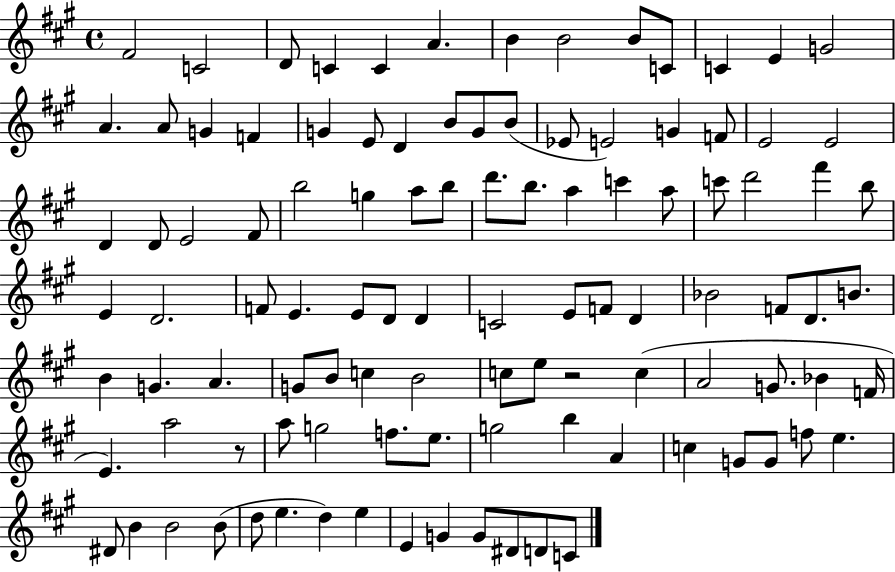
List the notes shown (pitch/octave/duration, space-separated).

F#4/h C4/h D4/e C4/q C4/q A4/q. B4/q B4/h B4/e C4/e C4/q E4/q G4/h A4/q. A4/e G4/q F4/q G4/q E4/e D4/q B4/e G4/e B4/e Eb4/e E4/h G4/q F4/e E4/h E4/h D4/q D4/e E4/h F#4/e B5/h G5/q A5/e B5/e D6/e. B5/e. A5/q C6/q A5/e C6/e D6/h F#6/q B5/e E4/q D4/h. F4/e E4/q. E4/e D4/e D4/q C4/h E4/e F4/e D4/q Bb4/h F4/e D4/e. B4/e. B4/q G4/q. A4/q. G4/e B4/e C5/q B4/h C5/e E5/e R/h C5/q A4/h G4/e. Bb4/q F4/s E4/q. A5/h R/e A5/e G5/h F5/e. E5/e. G5/h B5/q A4/q C5/q G4/e G4/e F5/e E5/q. D#4/e B4/q B4/h B4/e D5/e E5/q. D5/q E5/q E4/q G4/q G4/e D#4/e D4/e C4/e